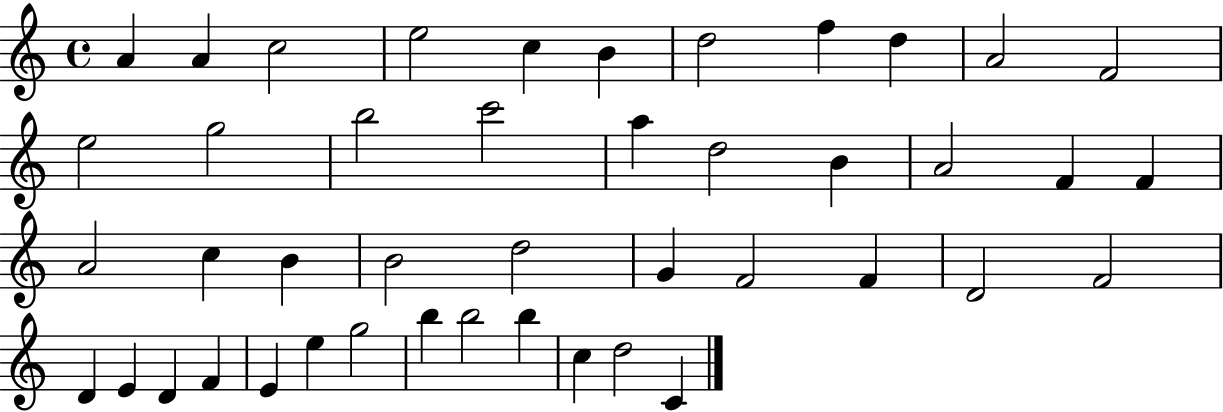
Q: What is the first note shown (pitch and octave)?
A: A4